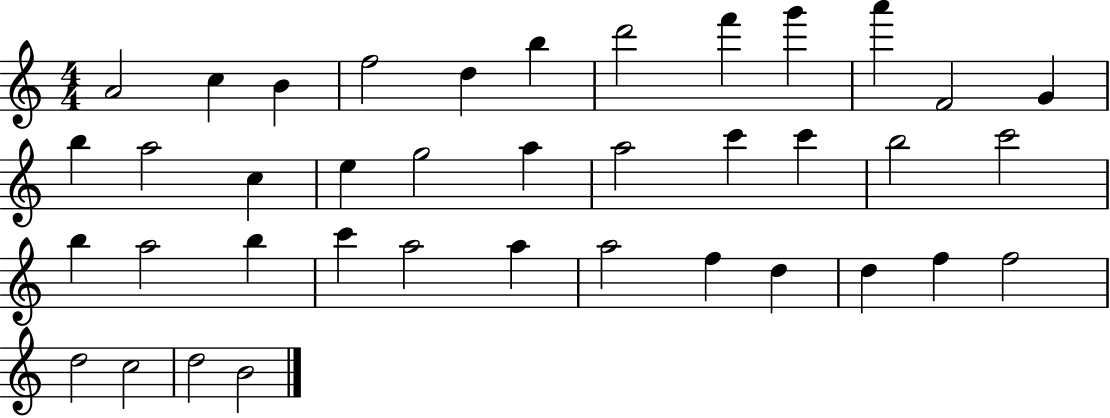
{
  \clef treble
  \numericTimeSignature
  \time 4/4
  \key c \major
  a'2 c''4 b'4 | f''2 d''4 b''4 | d'''2 f'''4 g'''4 | a'''4 f'2 g'4 | \break b''4 a''2 c''4 | e''4 g''2 a''4 | a''2 c'''4 c'''4 | b''2 c'''2 | \break b''4 a''2 b''4 | c'''4 a''2 a''4 | a''2 f''4 d''4 | d''4 f''4 f''2 | \break d''2 c''2 | d''2 b'2 | \bar "|."
}